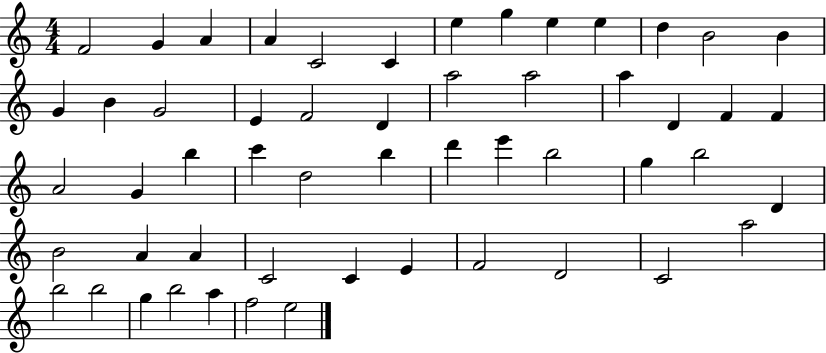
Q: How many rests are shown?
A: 0